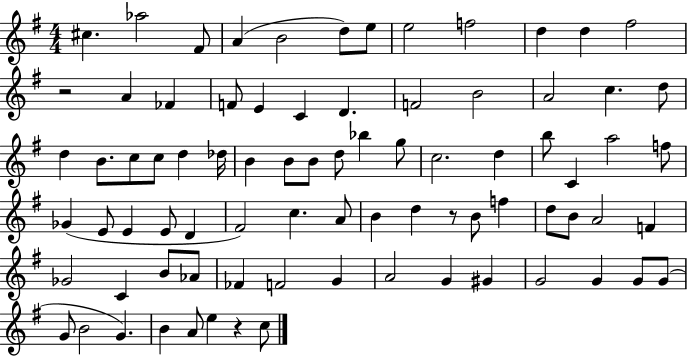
{
  \clef treble
  \numericTimeSignature
  \time 4/4
  \key g \major
  cis''4. aes''2 fis'8 | a'4( b'2 d''8) e''8 | e''2 f''2 | d''4 d''4 fis''2 | \break r2 a'4 fes'4 | f'8 e'4 c'4 d'4. | f'2 b'2 | a'2 c''4. d''8 | \break d''4 b'8. c''8 c''8 d''4 des''16 | b'4 b'8 b'8 d''8 bes''4 g''8 | c''2. d''4 | b''8 c'4 a''2 f''8 | \break ges'4( e'8 e'4 e'8 d'4 | fis'2) c''4. a'8 | b'4 d''4 r8 b'8 f''4 | d''8 b'8 a'2 f'4 | \break ges'2 c'4 b'8 aes'8 | fes'4 f'2 g'4 | a'2 g'4 gis'4 | g'2 g'4 g'8 g'8( | \break g'8 b'2 g'4.) | b'4 a'8 e''4 r4 c''8 | \bar "|."
}